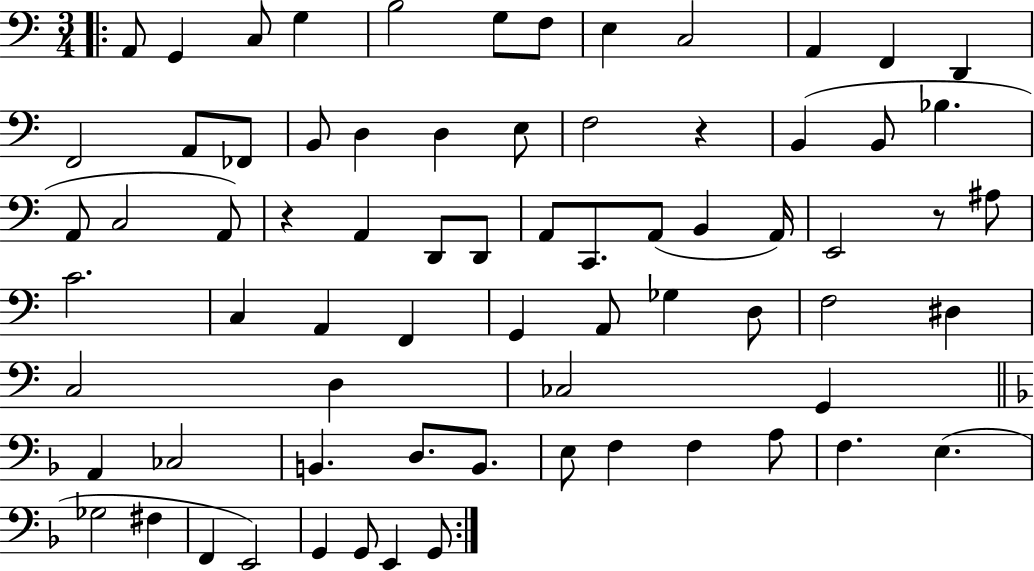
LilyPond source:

{
  \clef bass
  \numericTimeSignature
  \time 3/4
  \key c \major
  \repeat volta 2 { \bar ".|:" a,8 g,4 c8 g4 | b2 g8 f8 | e4 c2 | a,4 f,4 d,4 | \break f,2 a,8 fes,8 | b,8 d4 d4 e8 | f2 r4 | b,4( b,8 bes4. | \break a,8 c2 a,8) | r4 a,4 d,8 d,8 | a,8 c,8. a,8( b,4 a,16) | e,2 r8 ais8 | \break c'2. | c4 a,4 f,4 | g,4 a,8 ges4 d8 | f2 dis4 | \break c2 d4 | ces2 g,4 | \bar "||" \break \key f \major a,4 ces2 | b,4. d8. b,8. | e8 f4 f4 a8 | f4. e4.( | \break ges2 fis4 | f,4 e,2) | g,4 g,8 e,4 g,8 | }
}